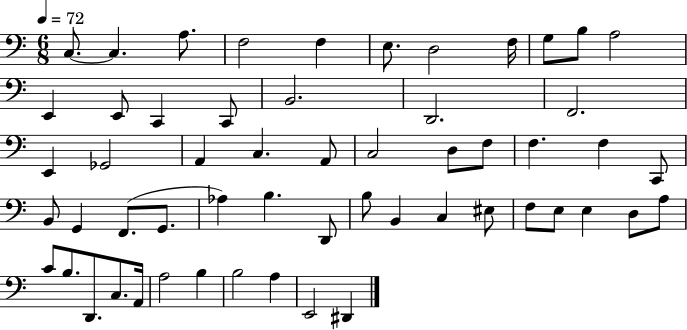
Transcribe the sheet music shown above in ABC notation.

X:1
T:
M:6/8
L:1/8
Q:1/4=72
K:C clef=bass
C,3/2- C,3 A,3/2 | F,4 F,2 | E,3/2 D,4 F,/2 | G, B, A,4 |
E,,2 E,, C,,2 C,, | B,,6 | D,,6 | F,,6 |
E,,2 _G,,4 | A,,2 C,3 A,, | C,4 D, F, | F,3 F,2 C,, |
B,, G,,2 (F,,3/2 G,,3/2 | _A,2) B,3 D,, | B, B,,2 C,2 ^E, | F, E, E,2 D, A, |
C B,3/2 D,,3/2 C,3/2 A,,/2 | A,4 B,2 | B,4 A,2 | E,,4 ^D,,2 |]